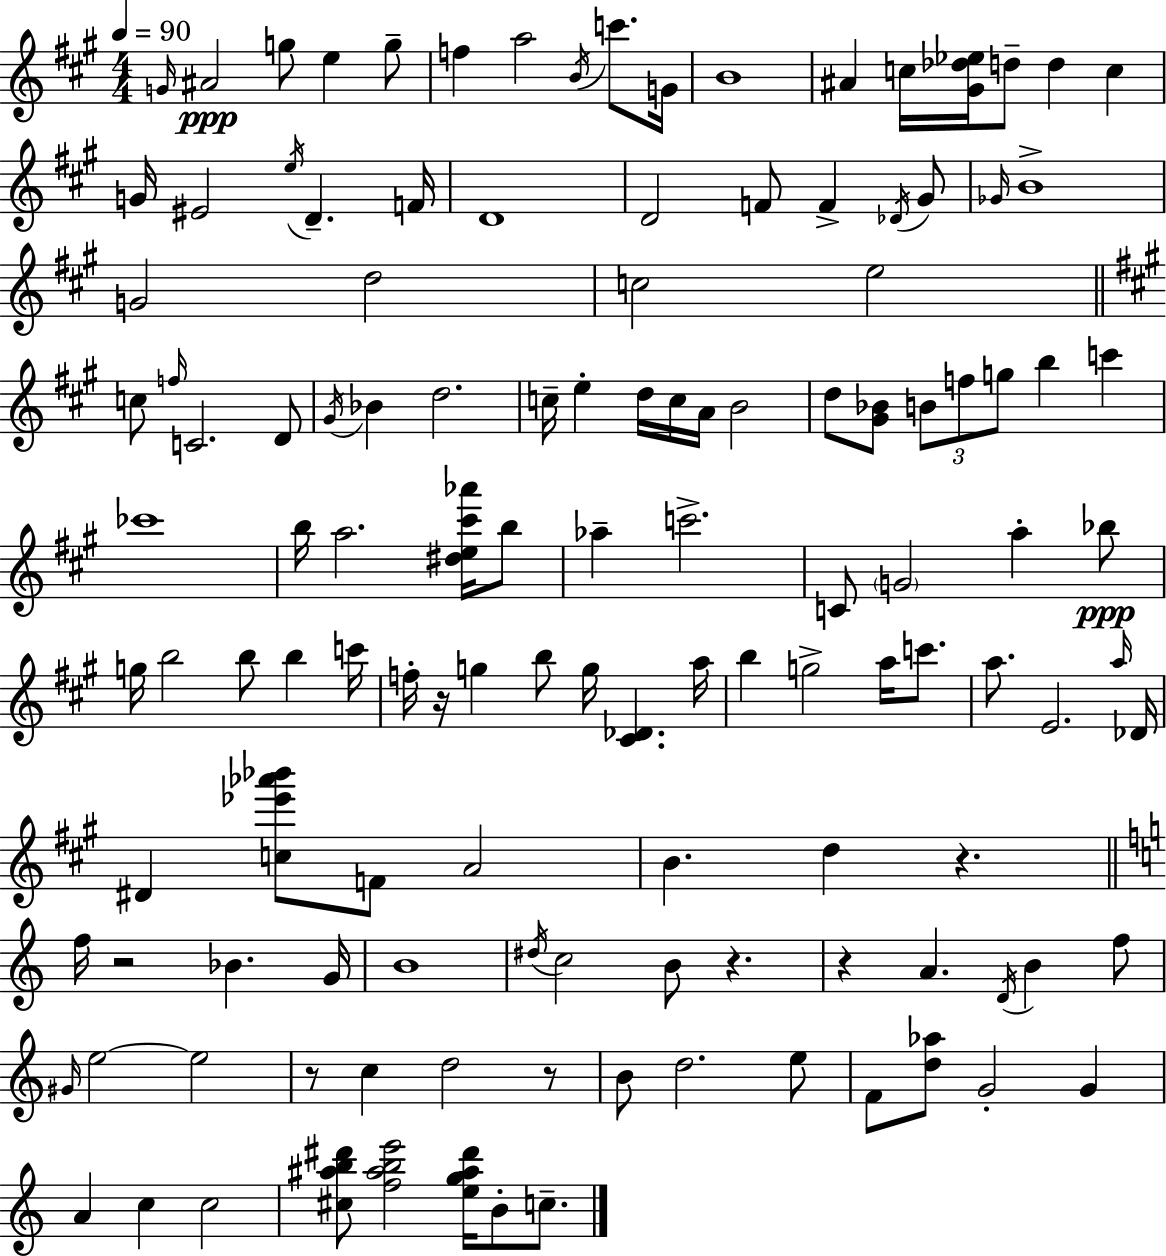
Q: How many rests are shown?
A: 7